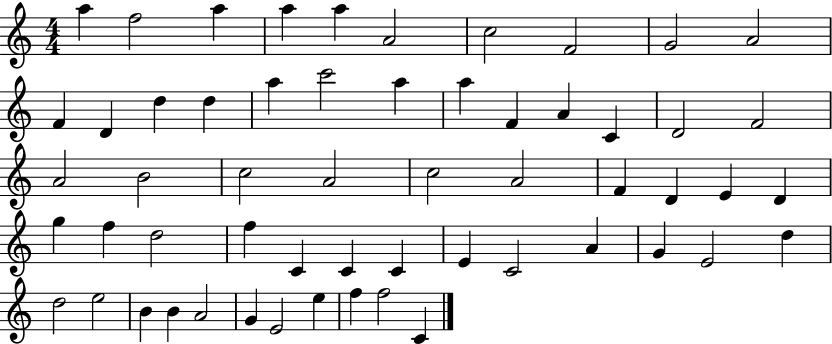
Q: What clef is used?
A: treble